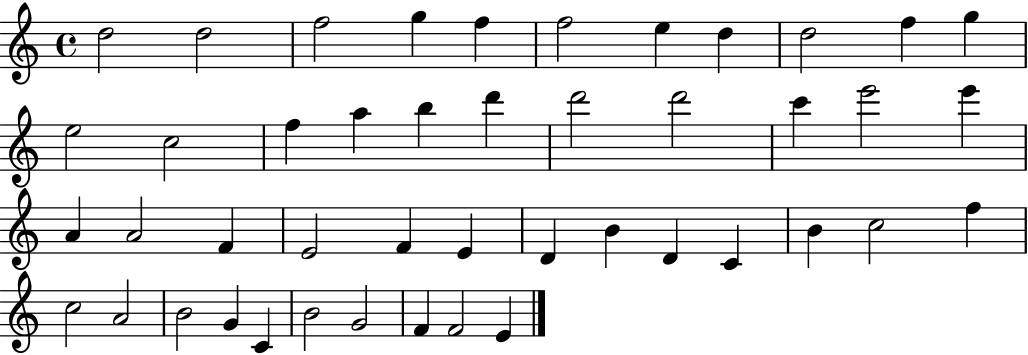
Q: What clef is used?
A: treble